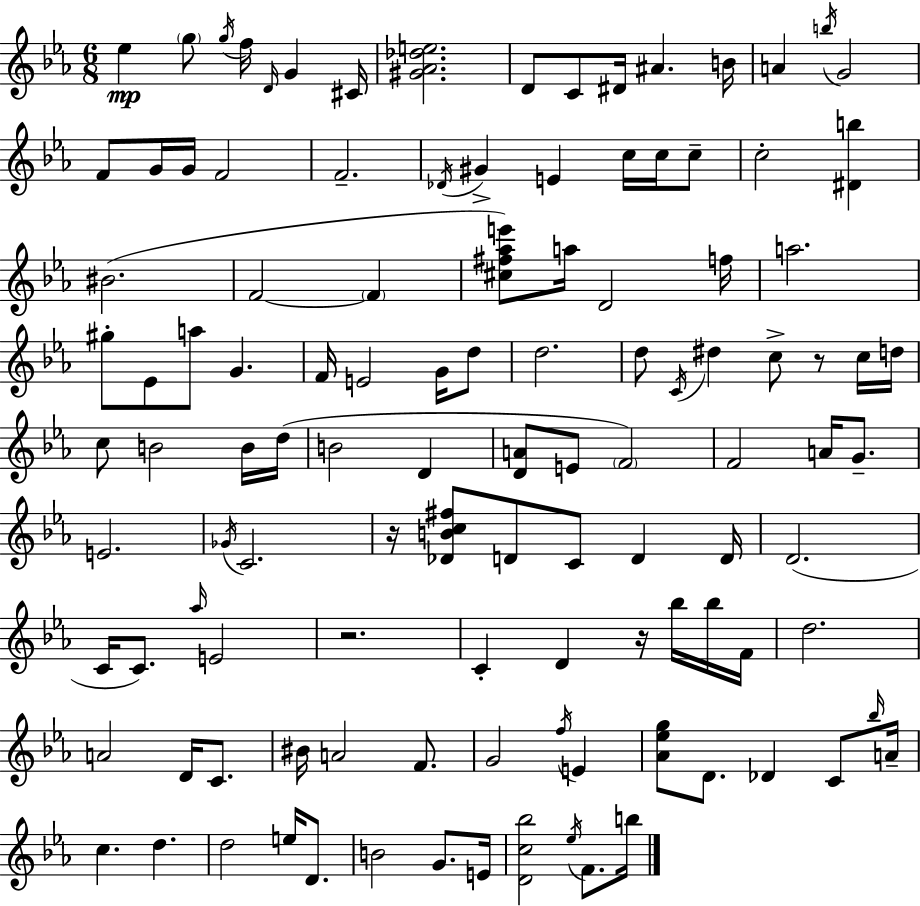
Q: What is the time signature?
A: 6/8